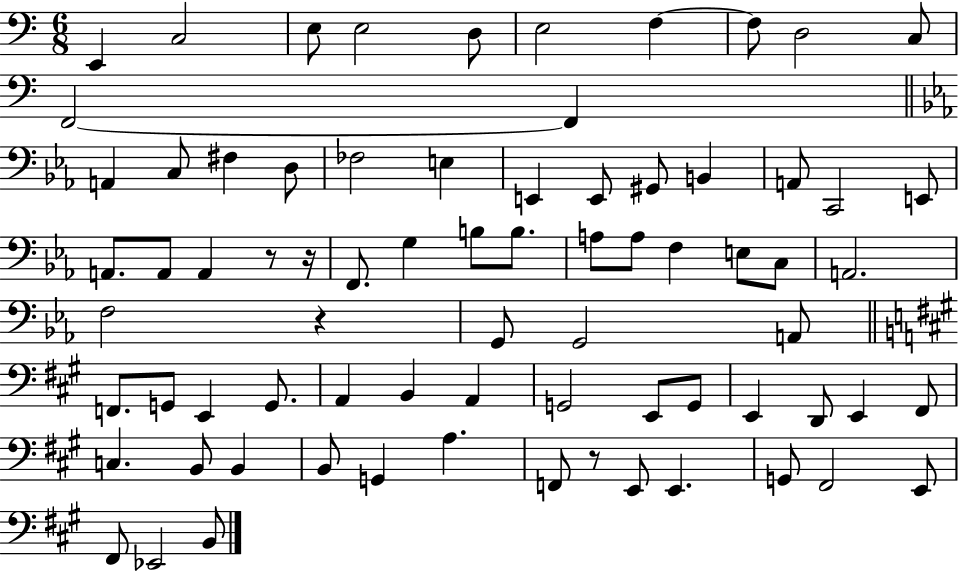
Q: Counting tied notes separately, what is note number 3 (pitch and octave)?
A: E3